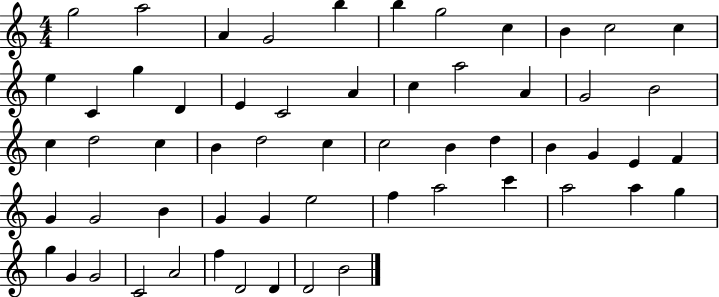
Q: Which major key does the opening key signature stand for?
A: C major